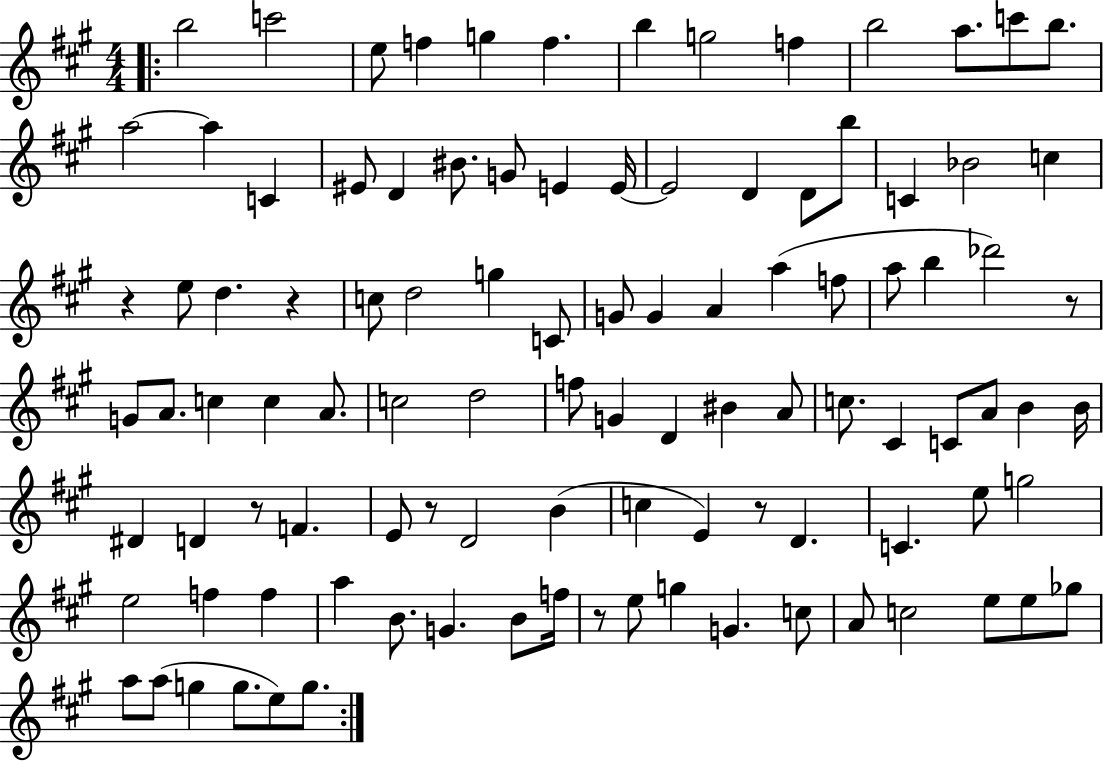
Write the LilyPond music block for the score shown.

{
  \clef treble
  \numericTimeSignature
  \time 4/4
  \key a \major
  \repeat volta 2 { \bar ".|:" b''2 c'''2 | e''8 f''4 g''4 f''4. | b''4 g''2 f''4 | b''2 a''8. c'''8 b''8. | \break a''2~ a''4 c'4 | eis'8 d'4 bis'8. g'8 e'4 e'16~ | e'2 d'4 d'8 b''8 | c'4 bes'2 c''4 | \break r4 e''8 d''4. r4 | c''8 d''2 g''4 c'8 | g'8 g'4 a'4 a''4( f''8 | a''8 b''4 des'''2) r8 | \break g'8 a'8. c''4 c''4 a'8. | c''2 d''2 | f''8 g'4 d'4 bis'4 a'8 | c''8. cis'4 c'8 a'8 b'4 b'16 | \break dis'4 d'4 r8 f'4. | e'8 r8 d'2 b'4( | c''4 e'4) r8 d'4. | c'4. e''8 g''2 | \break e''2 f''4 f''4 | a''4 b'8. g'4. b'8 f''16 | r8 e''8 g''4 g'4. c''8 | a'8 c''2 e''8 e''8 ges''8 | \break a''8 a''8( g''4 g''8. e''8) g''8. | }
}